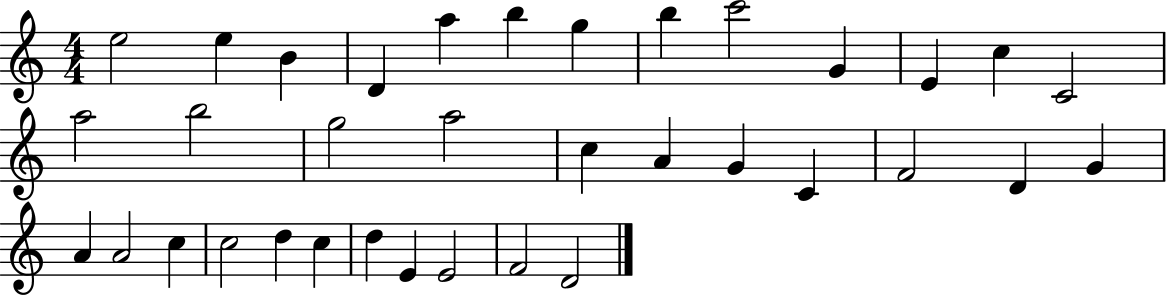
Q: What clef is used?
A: treble